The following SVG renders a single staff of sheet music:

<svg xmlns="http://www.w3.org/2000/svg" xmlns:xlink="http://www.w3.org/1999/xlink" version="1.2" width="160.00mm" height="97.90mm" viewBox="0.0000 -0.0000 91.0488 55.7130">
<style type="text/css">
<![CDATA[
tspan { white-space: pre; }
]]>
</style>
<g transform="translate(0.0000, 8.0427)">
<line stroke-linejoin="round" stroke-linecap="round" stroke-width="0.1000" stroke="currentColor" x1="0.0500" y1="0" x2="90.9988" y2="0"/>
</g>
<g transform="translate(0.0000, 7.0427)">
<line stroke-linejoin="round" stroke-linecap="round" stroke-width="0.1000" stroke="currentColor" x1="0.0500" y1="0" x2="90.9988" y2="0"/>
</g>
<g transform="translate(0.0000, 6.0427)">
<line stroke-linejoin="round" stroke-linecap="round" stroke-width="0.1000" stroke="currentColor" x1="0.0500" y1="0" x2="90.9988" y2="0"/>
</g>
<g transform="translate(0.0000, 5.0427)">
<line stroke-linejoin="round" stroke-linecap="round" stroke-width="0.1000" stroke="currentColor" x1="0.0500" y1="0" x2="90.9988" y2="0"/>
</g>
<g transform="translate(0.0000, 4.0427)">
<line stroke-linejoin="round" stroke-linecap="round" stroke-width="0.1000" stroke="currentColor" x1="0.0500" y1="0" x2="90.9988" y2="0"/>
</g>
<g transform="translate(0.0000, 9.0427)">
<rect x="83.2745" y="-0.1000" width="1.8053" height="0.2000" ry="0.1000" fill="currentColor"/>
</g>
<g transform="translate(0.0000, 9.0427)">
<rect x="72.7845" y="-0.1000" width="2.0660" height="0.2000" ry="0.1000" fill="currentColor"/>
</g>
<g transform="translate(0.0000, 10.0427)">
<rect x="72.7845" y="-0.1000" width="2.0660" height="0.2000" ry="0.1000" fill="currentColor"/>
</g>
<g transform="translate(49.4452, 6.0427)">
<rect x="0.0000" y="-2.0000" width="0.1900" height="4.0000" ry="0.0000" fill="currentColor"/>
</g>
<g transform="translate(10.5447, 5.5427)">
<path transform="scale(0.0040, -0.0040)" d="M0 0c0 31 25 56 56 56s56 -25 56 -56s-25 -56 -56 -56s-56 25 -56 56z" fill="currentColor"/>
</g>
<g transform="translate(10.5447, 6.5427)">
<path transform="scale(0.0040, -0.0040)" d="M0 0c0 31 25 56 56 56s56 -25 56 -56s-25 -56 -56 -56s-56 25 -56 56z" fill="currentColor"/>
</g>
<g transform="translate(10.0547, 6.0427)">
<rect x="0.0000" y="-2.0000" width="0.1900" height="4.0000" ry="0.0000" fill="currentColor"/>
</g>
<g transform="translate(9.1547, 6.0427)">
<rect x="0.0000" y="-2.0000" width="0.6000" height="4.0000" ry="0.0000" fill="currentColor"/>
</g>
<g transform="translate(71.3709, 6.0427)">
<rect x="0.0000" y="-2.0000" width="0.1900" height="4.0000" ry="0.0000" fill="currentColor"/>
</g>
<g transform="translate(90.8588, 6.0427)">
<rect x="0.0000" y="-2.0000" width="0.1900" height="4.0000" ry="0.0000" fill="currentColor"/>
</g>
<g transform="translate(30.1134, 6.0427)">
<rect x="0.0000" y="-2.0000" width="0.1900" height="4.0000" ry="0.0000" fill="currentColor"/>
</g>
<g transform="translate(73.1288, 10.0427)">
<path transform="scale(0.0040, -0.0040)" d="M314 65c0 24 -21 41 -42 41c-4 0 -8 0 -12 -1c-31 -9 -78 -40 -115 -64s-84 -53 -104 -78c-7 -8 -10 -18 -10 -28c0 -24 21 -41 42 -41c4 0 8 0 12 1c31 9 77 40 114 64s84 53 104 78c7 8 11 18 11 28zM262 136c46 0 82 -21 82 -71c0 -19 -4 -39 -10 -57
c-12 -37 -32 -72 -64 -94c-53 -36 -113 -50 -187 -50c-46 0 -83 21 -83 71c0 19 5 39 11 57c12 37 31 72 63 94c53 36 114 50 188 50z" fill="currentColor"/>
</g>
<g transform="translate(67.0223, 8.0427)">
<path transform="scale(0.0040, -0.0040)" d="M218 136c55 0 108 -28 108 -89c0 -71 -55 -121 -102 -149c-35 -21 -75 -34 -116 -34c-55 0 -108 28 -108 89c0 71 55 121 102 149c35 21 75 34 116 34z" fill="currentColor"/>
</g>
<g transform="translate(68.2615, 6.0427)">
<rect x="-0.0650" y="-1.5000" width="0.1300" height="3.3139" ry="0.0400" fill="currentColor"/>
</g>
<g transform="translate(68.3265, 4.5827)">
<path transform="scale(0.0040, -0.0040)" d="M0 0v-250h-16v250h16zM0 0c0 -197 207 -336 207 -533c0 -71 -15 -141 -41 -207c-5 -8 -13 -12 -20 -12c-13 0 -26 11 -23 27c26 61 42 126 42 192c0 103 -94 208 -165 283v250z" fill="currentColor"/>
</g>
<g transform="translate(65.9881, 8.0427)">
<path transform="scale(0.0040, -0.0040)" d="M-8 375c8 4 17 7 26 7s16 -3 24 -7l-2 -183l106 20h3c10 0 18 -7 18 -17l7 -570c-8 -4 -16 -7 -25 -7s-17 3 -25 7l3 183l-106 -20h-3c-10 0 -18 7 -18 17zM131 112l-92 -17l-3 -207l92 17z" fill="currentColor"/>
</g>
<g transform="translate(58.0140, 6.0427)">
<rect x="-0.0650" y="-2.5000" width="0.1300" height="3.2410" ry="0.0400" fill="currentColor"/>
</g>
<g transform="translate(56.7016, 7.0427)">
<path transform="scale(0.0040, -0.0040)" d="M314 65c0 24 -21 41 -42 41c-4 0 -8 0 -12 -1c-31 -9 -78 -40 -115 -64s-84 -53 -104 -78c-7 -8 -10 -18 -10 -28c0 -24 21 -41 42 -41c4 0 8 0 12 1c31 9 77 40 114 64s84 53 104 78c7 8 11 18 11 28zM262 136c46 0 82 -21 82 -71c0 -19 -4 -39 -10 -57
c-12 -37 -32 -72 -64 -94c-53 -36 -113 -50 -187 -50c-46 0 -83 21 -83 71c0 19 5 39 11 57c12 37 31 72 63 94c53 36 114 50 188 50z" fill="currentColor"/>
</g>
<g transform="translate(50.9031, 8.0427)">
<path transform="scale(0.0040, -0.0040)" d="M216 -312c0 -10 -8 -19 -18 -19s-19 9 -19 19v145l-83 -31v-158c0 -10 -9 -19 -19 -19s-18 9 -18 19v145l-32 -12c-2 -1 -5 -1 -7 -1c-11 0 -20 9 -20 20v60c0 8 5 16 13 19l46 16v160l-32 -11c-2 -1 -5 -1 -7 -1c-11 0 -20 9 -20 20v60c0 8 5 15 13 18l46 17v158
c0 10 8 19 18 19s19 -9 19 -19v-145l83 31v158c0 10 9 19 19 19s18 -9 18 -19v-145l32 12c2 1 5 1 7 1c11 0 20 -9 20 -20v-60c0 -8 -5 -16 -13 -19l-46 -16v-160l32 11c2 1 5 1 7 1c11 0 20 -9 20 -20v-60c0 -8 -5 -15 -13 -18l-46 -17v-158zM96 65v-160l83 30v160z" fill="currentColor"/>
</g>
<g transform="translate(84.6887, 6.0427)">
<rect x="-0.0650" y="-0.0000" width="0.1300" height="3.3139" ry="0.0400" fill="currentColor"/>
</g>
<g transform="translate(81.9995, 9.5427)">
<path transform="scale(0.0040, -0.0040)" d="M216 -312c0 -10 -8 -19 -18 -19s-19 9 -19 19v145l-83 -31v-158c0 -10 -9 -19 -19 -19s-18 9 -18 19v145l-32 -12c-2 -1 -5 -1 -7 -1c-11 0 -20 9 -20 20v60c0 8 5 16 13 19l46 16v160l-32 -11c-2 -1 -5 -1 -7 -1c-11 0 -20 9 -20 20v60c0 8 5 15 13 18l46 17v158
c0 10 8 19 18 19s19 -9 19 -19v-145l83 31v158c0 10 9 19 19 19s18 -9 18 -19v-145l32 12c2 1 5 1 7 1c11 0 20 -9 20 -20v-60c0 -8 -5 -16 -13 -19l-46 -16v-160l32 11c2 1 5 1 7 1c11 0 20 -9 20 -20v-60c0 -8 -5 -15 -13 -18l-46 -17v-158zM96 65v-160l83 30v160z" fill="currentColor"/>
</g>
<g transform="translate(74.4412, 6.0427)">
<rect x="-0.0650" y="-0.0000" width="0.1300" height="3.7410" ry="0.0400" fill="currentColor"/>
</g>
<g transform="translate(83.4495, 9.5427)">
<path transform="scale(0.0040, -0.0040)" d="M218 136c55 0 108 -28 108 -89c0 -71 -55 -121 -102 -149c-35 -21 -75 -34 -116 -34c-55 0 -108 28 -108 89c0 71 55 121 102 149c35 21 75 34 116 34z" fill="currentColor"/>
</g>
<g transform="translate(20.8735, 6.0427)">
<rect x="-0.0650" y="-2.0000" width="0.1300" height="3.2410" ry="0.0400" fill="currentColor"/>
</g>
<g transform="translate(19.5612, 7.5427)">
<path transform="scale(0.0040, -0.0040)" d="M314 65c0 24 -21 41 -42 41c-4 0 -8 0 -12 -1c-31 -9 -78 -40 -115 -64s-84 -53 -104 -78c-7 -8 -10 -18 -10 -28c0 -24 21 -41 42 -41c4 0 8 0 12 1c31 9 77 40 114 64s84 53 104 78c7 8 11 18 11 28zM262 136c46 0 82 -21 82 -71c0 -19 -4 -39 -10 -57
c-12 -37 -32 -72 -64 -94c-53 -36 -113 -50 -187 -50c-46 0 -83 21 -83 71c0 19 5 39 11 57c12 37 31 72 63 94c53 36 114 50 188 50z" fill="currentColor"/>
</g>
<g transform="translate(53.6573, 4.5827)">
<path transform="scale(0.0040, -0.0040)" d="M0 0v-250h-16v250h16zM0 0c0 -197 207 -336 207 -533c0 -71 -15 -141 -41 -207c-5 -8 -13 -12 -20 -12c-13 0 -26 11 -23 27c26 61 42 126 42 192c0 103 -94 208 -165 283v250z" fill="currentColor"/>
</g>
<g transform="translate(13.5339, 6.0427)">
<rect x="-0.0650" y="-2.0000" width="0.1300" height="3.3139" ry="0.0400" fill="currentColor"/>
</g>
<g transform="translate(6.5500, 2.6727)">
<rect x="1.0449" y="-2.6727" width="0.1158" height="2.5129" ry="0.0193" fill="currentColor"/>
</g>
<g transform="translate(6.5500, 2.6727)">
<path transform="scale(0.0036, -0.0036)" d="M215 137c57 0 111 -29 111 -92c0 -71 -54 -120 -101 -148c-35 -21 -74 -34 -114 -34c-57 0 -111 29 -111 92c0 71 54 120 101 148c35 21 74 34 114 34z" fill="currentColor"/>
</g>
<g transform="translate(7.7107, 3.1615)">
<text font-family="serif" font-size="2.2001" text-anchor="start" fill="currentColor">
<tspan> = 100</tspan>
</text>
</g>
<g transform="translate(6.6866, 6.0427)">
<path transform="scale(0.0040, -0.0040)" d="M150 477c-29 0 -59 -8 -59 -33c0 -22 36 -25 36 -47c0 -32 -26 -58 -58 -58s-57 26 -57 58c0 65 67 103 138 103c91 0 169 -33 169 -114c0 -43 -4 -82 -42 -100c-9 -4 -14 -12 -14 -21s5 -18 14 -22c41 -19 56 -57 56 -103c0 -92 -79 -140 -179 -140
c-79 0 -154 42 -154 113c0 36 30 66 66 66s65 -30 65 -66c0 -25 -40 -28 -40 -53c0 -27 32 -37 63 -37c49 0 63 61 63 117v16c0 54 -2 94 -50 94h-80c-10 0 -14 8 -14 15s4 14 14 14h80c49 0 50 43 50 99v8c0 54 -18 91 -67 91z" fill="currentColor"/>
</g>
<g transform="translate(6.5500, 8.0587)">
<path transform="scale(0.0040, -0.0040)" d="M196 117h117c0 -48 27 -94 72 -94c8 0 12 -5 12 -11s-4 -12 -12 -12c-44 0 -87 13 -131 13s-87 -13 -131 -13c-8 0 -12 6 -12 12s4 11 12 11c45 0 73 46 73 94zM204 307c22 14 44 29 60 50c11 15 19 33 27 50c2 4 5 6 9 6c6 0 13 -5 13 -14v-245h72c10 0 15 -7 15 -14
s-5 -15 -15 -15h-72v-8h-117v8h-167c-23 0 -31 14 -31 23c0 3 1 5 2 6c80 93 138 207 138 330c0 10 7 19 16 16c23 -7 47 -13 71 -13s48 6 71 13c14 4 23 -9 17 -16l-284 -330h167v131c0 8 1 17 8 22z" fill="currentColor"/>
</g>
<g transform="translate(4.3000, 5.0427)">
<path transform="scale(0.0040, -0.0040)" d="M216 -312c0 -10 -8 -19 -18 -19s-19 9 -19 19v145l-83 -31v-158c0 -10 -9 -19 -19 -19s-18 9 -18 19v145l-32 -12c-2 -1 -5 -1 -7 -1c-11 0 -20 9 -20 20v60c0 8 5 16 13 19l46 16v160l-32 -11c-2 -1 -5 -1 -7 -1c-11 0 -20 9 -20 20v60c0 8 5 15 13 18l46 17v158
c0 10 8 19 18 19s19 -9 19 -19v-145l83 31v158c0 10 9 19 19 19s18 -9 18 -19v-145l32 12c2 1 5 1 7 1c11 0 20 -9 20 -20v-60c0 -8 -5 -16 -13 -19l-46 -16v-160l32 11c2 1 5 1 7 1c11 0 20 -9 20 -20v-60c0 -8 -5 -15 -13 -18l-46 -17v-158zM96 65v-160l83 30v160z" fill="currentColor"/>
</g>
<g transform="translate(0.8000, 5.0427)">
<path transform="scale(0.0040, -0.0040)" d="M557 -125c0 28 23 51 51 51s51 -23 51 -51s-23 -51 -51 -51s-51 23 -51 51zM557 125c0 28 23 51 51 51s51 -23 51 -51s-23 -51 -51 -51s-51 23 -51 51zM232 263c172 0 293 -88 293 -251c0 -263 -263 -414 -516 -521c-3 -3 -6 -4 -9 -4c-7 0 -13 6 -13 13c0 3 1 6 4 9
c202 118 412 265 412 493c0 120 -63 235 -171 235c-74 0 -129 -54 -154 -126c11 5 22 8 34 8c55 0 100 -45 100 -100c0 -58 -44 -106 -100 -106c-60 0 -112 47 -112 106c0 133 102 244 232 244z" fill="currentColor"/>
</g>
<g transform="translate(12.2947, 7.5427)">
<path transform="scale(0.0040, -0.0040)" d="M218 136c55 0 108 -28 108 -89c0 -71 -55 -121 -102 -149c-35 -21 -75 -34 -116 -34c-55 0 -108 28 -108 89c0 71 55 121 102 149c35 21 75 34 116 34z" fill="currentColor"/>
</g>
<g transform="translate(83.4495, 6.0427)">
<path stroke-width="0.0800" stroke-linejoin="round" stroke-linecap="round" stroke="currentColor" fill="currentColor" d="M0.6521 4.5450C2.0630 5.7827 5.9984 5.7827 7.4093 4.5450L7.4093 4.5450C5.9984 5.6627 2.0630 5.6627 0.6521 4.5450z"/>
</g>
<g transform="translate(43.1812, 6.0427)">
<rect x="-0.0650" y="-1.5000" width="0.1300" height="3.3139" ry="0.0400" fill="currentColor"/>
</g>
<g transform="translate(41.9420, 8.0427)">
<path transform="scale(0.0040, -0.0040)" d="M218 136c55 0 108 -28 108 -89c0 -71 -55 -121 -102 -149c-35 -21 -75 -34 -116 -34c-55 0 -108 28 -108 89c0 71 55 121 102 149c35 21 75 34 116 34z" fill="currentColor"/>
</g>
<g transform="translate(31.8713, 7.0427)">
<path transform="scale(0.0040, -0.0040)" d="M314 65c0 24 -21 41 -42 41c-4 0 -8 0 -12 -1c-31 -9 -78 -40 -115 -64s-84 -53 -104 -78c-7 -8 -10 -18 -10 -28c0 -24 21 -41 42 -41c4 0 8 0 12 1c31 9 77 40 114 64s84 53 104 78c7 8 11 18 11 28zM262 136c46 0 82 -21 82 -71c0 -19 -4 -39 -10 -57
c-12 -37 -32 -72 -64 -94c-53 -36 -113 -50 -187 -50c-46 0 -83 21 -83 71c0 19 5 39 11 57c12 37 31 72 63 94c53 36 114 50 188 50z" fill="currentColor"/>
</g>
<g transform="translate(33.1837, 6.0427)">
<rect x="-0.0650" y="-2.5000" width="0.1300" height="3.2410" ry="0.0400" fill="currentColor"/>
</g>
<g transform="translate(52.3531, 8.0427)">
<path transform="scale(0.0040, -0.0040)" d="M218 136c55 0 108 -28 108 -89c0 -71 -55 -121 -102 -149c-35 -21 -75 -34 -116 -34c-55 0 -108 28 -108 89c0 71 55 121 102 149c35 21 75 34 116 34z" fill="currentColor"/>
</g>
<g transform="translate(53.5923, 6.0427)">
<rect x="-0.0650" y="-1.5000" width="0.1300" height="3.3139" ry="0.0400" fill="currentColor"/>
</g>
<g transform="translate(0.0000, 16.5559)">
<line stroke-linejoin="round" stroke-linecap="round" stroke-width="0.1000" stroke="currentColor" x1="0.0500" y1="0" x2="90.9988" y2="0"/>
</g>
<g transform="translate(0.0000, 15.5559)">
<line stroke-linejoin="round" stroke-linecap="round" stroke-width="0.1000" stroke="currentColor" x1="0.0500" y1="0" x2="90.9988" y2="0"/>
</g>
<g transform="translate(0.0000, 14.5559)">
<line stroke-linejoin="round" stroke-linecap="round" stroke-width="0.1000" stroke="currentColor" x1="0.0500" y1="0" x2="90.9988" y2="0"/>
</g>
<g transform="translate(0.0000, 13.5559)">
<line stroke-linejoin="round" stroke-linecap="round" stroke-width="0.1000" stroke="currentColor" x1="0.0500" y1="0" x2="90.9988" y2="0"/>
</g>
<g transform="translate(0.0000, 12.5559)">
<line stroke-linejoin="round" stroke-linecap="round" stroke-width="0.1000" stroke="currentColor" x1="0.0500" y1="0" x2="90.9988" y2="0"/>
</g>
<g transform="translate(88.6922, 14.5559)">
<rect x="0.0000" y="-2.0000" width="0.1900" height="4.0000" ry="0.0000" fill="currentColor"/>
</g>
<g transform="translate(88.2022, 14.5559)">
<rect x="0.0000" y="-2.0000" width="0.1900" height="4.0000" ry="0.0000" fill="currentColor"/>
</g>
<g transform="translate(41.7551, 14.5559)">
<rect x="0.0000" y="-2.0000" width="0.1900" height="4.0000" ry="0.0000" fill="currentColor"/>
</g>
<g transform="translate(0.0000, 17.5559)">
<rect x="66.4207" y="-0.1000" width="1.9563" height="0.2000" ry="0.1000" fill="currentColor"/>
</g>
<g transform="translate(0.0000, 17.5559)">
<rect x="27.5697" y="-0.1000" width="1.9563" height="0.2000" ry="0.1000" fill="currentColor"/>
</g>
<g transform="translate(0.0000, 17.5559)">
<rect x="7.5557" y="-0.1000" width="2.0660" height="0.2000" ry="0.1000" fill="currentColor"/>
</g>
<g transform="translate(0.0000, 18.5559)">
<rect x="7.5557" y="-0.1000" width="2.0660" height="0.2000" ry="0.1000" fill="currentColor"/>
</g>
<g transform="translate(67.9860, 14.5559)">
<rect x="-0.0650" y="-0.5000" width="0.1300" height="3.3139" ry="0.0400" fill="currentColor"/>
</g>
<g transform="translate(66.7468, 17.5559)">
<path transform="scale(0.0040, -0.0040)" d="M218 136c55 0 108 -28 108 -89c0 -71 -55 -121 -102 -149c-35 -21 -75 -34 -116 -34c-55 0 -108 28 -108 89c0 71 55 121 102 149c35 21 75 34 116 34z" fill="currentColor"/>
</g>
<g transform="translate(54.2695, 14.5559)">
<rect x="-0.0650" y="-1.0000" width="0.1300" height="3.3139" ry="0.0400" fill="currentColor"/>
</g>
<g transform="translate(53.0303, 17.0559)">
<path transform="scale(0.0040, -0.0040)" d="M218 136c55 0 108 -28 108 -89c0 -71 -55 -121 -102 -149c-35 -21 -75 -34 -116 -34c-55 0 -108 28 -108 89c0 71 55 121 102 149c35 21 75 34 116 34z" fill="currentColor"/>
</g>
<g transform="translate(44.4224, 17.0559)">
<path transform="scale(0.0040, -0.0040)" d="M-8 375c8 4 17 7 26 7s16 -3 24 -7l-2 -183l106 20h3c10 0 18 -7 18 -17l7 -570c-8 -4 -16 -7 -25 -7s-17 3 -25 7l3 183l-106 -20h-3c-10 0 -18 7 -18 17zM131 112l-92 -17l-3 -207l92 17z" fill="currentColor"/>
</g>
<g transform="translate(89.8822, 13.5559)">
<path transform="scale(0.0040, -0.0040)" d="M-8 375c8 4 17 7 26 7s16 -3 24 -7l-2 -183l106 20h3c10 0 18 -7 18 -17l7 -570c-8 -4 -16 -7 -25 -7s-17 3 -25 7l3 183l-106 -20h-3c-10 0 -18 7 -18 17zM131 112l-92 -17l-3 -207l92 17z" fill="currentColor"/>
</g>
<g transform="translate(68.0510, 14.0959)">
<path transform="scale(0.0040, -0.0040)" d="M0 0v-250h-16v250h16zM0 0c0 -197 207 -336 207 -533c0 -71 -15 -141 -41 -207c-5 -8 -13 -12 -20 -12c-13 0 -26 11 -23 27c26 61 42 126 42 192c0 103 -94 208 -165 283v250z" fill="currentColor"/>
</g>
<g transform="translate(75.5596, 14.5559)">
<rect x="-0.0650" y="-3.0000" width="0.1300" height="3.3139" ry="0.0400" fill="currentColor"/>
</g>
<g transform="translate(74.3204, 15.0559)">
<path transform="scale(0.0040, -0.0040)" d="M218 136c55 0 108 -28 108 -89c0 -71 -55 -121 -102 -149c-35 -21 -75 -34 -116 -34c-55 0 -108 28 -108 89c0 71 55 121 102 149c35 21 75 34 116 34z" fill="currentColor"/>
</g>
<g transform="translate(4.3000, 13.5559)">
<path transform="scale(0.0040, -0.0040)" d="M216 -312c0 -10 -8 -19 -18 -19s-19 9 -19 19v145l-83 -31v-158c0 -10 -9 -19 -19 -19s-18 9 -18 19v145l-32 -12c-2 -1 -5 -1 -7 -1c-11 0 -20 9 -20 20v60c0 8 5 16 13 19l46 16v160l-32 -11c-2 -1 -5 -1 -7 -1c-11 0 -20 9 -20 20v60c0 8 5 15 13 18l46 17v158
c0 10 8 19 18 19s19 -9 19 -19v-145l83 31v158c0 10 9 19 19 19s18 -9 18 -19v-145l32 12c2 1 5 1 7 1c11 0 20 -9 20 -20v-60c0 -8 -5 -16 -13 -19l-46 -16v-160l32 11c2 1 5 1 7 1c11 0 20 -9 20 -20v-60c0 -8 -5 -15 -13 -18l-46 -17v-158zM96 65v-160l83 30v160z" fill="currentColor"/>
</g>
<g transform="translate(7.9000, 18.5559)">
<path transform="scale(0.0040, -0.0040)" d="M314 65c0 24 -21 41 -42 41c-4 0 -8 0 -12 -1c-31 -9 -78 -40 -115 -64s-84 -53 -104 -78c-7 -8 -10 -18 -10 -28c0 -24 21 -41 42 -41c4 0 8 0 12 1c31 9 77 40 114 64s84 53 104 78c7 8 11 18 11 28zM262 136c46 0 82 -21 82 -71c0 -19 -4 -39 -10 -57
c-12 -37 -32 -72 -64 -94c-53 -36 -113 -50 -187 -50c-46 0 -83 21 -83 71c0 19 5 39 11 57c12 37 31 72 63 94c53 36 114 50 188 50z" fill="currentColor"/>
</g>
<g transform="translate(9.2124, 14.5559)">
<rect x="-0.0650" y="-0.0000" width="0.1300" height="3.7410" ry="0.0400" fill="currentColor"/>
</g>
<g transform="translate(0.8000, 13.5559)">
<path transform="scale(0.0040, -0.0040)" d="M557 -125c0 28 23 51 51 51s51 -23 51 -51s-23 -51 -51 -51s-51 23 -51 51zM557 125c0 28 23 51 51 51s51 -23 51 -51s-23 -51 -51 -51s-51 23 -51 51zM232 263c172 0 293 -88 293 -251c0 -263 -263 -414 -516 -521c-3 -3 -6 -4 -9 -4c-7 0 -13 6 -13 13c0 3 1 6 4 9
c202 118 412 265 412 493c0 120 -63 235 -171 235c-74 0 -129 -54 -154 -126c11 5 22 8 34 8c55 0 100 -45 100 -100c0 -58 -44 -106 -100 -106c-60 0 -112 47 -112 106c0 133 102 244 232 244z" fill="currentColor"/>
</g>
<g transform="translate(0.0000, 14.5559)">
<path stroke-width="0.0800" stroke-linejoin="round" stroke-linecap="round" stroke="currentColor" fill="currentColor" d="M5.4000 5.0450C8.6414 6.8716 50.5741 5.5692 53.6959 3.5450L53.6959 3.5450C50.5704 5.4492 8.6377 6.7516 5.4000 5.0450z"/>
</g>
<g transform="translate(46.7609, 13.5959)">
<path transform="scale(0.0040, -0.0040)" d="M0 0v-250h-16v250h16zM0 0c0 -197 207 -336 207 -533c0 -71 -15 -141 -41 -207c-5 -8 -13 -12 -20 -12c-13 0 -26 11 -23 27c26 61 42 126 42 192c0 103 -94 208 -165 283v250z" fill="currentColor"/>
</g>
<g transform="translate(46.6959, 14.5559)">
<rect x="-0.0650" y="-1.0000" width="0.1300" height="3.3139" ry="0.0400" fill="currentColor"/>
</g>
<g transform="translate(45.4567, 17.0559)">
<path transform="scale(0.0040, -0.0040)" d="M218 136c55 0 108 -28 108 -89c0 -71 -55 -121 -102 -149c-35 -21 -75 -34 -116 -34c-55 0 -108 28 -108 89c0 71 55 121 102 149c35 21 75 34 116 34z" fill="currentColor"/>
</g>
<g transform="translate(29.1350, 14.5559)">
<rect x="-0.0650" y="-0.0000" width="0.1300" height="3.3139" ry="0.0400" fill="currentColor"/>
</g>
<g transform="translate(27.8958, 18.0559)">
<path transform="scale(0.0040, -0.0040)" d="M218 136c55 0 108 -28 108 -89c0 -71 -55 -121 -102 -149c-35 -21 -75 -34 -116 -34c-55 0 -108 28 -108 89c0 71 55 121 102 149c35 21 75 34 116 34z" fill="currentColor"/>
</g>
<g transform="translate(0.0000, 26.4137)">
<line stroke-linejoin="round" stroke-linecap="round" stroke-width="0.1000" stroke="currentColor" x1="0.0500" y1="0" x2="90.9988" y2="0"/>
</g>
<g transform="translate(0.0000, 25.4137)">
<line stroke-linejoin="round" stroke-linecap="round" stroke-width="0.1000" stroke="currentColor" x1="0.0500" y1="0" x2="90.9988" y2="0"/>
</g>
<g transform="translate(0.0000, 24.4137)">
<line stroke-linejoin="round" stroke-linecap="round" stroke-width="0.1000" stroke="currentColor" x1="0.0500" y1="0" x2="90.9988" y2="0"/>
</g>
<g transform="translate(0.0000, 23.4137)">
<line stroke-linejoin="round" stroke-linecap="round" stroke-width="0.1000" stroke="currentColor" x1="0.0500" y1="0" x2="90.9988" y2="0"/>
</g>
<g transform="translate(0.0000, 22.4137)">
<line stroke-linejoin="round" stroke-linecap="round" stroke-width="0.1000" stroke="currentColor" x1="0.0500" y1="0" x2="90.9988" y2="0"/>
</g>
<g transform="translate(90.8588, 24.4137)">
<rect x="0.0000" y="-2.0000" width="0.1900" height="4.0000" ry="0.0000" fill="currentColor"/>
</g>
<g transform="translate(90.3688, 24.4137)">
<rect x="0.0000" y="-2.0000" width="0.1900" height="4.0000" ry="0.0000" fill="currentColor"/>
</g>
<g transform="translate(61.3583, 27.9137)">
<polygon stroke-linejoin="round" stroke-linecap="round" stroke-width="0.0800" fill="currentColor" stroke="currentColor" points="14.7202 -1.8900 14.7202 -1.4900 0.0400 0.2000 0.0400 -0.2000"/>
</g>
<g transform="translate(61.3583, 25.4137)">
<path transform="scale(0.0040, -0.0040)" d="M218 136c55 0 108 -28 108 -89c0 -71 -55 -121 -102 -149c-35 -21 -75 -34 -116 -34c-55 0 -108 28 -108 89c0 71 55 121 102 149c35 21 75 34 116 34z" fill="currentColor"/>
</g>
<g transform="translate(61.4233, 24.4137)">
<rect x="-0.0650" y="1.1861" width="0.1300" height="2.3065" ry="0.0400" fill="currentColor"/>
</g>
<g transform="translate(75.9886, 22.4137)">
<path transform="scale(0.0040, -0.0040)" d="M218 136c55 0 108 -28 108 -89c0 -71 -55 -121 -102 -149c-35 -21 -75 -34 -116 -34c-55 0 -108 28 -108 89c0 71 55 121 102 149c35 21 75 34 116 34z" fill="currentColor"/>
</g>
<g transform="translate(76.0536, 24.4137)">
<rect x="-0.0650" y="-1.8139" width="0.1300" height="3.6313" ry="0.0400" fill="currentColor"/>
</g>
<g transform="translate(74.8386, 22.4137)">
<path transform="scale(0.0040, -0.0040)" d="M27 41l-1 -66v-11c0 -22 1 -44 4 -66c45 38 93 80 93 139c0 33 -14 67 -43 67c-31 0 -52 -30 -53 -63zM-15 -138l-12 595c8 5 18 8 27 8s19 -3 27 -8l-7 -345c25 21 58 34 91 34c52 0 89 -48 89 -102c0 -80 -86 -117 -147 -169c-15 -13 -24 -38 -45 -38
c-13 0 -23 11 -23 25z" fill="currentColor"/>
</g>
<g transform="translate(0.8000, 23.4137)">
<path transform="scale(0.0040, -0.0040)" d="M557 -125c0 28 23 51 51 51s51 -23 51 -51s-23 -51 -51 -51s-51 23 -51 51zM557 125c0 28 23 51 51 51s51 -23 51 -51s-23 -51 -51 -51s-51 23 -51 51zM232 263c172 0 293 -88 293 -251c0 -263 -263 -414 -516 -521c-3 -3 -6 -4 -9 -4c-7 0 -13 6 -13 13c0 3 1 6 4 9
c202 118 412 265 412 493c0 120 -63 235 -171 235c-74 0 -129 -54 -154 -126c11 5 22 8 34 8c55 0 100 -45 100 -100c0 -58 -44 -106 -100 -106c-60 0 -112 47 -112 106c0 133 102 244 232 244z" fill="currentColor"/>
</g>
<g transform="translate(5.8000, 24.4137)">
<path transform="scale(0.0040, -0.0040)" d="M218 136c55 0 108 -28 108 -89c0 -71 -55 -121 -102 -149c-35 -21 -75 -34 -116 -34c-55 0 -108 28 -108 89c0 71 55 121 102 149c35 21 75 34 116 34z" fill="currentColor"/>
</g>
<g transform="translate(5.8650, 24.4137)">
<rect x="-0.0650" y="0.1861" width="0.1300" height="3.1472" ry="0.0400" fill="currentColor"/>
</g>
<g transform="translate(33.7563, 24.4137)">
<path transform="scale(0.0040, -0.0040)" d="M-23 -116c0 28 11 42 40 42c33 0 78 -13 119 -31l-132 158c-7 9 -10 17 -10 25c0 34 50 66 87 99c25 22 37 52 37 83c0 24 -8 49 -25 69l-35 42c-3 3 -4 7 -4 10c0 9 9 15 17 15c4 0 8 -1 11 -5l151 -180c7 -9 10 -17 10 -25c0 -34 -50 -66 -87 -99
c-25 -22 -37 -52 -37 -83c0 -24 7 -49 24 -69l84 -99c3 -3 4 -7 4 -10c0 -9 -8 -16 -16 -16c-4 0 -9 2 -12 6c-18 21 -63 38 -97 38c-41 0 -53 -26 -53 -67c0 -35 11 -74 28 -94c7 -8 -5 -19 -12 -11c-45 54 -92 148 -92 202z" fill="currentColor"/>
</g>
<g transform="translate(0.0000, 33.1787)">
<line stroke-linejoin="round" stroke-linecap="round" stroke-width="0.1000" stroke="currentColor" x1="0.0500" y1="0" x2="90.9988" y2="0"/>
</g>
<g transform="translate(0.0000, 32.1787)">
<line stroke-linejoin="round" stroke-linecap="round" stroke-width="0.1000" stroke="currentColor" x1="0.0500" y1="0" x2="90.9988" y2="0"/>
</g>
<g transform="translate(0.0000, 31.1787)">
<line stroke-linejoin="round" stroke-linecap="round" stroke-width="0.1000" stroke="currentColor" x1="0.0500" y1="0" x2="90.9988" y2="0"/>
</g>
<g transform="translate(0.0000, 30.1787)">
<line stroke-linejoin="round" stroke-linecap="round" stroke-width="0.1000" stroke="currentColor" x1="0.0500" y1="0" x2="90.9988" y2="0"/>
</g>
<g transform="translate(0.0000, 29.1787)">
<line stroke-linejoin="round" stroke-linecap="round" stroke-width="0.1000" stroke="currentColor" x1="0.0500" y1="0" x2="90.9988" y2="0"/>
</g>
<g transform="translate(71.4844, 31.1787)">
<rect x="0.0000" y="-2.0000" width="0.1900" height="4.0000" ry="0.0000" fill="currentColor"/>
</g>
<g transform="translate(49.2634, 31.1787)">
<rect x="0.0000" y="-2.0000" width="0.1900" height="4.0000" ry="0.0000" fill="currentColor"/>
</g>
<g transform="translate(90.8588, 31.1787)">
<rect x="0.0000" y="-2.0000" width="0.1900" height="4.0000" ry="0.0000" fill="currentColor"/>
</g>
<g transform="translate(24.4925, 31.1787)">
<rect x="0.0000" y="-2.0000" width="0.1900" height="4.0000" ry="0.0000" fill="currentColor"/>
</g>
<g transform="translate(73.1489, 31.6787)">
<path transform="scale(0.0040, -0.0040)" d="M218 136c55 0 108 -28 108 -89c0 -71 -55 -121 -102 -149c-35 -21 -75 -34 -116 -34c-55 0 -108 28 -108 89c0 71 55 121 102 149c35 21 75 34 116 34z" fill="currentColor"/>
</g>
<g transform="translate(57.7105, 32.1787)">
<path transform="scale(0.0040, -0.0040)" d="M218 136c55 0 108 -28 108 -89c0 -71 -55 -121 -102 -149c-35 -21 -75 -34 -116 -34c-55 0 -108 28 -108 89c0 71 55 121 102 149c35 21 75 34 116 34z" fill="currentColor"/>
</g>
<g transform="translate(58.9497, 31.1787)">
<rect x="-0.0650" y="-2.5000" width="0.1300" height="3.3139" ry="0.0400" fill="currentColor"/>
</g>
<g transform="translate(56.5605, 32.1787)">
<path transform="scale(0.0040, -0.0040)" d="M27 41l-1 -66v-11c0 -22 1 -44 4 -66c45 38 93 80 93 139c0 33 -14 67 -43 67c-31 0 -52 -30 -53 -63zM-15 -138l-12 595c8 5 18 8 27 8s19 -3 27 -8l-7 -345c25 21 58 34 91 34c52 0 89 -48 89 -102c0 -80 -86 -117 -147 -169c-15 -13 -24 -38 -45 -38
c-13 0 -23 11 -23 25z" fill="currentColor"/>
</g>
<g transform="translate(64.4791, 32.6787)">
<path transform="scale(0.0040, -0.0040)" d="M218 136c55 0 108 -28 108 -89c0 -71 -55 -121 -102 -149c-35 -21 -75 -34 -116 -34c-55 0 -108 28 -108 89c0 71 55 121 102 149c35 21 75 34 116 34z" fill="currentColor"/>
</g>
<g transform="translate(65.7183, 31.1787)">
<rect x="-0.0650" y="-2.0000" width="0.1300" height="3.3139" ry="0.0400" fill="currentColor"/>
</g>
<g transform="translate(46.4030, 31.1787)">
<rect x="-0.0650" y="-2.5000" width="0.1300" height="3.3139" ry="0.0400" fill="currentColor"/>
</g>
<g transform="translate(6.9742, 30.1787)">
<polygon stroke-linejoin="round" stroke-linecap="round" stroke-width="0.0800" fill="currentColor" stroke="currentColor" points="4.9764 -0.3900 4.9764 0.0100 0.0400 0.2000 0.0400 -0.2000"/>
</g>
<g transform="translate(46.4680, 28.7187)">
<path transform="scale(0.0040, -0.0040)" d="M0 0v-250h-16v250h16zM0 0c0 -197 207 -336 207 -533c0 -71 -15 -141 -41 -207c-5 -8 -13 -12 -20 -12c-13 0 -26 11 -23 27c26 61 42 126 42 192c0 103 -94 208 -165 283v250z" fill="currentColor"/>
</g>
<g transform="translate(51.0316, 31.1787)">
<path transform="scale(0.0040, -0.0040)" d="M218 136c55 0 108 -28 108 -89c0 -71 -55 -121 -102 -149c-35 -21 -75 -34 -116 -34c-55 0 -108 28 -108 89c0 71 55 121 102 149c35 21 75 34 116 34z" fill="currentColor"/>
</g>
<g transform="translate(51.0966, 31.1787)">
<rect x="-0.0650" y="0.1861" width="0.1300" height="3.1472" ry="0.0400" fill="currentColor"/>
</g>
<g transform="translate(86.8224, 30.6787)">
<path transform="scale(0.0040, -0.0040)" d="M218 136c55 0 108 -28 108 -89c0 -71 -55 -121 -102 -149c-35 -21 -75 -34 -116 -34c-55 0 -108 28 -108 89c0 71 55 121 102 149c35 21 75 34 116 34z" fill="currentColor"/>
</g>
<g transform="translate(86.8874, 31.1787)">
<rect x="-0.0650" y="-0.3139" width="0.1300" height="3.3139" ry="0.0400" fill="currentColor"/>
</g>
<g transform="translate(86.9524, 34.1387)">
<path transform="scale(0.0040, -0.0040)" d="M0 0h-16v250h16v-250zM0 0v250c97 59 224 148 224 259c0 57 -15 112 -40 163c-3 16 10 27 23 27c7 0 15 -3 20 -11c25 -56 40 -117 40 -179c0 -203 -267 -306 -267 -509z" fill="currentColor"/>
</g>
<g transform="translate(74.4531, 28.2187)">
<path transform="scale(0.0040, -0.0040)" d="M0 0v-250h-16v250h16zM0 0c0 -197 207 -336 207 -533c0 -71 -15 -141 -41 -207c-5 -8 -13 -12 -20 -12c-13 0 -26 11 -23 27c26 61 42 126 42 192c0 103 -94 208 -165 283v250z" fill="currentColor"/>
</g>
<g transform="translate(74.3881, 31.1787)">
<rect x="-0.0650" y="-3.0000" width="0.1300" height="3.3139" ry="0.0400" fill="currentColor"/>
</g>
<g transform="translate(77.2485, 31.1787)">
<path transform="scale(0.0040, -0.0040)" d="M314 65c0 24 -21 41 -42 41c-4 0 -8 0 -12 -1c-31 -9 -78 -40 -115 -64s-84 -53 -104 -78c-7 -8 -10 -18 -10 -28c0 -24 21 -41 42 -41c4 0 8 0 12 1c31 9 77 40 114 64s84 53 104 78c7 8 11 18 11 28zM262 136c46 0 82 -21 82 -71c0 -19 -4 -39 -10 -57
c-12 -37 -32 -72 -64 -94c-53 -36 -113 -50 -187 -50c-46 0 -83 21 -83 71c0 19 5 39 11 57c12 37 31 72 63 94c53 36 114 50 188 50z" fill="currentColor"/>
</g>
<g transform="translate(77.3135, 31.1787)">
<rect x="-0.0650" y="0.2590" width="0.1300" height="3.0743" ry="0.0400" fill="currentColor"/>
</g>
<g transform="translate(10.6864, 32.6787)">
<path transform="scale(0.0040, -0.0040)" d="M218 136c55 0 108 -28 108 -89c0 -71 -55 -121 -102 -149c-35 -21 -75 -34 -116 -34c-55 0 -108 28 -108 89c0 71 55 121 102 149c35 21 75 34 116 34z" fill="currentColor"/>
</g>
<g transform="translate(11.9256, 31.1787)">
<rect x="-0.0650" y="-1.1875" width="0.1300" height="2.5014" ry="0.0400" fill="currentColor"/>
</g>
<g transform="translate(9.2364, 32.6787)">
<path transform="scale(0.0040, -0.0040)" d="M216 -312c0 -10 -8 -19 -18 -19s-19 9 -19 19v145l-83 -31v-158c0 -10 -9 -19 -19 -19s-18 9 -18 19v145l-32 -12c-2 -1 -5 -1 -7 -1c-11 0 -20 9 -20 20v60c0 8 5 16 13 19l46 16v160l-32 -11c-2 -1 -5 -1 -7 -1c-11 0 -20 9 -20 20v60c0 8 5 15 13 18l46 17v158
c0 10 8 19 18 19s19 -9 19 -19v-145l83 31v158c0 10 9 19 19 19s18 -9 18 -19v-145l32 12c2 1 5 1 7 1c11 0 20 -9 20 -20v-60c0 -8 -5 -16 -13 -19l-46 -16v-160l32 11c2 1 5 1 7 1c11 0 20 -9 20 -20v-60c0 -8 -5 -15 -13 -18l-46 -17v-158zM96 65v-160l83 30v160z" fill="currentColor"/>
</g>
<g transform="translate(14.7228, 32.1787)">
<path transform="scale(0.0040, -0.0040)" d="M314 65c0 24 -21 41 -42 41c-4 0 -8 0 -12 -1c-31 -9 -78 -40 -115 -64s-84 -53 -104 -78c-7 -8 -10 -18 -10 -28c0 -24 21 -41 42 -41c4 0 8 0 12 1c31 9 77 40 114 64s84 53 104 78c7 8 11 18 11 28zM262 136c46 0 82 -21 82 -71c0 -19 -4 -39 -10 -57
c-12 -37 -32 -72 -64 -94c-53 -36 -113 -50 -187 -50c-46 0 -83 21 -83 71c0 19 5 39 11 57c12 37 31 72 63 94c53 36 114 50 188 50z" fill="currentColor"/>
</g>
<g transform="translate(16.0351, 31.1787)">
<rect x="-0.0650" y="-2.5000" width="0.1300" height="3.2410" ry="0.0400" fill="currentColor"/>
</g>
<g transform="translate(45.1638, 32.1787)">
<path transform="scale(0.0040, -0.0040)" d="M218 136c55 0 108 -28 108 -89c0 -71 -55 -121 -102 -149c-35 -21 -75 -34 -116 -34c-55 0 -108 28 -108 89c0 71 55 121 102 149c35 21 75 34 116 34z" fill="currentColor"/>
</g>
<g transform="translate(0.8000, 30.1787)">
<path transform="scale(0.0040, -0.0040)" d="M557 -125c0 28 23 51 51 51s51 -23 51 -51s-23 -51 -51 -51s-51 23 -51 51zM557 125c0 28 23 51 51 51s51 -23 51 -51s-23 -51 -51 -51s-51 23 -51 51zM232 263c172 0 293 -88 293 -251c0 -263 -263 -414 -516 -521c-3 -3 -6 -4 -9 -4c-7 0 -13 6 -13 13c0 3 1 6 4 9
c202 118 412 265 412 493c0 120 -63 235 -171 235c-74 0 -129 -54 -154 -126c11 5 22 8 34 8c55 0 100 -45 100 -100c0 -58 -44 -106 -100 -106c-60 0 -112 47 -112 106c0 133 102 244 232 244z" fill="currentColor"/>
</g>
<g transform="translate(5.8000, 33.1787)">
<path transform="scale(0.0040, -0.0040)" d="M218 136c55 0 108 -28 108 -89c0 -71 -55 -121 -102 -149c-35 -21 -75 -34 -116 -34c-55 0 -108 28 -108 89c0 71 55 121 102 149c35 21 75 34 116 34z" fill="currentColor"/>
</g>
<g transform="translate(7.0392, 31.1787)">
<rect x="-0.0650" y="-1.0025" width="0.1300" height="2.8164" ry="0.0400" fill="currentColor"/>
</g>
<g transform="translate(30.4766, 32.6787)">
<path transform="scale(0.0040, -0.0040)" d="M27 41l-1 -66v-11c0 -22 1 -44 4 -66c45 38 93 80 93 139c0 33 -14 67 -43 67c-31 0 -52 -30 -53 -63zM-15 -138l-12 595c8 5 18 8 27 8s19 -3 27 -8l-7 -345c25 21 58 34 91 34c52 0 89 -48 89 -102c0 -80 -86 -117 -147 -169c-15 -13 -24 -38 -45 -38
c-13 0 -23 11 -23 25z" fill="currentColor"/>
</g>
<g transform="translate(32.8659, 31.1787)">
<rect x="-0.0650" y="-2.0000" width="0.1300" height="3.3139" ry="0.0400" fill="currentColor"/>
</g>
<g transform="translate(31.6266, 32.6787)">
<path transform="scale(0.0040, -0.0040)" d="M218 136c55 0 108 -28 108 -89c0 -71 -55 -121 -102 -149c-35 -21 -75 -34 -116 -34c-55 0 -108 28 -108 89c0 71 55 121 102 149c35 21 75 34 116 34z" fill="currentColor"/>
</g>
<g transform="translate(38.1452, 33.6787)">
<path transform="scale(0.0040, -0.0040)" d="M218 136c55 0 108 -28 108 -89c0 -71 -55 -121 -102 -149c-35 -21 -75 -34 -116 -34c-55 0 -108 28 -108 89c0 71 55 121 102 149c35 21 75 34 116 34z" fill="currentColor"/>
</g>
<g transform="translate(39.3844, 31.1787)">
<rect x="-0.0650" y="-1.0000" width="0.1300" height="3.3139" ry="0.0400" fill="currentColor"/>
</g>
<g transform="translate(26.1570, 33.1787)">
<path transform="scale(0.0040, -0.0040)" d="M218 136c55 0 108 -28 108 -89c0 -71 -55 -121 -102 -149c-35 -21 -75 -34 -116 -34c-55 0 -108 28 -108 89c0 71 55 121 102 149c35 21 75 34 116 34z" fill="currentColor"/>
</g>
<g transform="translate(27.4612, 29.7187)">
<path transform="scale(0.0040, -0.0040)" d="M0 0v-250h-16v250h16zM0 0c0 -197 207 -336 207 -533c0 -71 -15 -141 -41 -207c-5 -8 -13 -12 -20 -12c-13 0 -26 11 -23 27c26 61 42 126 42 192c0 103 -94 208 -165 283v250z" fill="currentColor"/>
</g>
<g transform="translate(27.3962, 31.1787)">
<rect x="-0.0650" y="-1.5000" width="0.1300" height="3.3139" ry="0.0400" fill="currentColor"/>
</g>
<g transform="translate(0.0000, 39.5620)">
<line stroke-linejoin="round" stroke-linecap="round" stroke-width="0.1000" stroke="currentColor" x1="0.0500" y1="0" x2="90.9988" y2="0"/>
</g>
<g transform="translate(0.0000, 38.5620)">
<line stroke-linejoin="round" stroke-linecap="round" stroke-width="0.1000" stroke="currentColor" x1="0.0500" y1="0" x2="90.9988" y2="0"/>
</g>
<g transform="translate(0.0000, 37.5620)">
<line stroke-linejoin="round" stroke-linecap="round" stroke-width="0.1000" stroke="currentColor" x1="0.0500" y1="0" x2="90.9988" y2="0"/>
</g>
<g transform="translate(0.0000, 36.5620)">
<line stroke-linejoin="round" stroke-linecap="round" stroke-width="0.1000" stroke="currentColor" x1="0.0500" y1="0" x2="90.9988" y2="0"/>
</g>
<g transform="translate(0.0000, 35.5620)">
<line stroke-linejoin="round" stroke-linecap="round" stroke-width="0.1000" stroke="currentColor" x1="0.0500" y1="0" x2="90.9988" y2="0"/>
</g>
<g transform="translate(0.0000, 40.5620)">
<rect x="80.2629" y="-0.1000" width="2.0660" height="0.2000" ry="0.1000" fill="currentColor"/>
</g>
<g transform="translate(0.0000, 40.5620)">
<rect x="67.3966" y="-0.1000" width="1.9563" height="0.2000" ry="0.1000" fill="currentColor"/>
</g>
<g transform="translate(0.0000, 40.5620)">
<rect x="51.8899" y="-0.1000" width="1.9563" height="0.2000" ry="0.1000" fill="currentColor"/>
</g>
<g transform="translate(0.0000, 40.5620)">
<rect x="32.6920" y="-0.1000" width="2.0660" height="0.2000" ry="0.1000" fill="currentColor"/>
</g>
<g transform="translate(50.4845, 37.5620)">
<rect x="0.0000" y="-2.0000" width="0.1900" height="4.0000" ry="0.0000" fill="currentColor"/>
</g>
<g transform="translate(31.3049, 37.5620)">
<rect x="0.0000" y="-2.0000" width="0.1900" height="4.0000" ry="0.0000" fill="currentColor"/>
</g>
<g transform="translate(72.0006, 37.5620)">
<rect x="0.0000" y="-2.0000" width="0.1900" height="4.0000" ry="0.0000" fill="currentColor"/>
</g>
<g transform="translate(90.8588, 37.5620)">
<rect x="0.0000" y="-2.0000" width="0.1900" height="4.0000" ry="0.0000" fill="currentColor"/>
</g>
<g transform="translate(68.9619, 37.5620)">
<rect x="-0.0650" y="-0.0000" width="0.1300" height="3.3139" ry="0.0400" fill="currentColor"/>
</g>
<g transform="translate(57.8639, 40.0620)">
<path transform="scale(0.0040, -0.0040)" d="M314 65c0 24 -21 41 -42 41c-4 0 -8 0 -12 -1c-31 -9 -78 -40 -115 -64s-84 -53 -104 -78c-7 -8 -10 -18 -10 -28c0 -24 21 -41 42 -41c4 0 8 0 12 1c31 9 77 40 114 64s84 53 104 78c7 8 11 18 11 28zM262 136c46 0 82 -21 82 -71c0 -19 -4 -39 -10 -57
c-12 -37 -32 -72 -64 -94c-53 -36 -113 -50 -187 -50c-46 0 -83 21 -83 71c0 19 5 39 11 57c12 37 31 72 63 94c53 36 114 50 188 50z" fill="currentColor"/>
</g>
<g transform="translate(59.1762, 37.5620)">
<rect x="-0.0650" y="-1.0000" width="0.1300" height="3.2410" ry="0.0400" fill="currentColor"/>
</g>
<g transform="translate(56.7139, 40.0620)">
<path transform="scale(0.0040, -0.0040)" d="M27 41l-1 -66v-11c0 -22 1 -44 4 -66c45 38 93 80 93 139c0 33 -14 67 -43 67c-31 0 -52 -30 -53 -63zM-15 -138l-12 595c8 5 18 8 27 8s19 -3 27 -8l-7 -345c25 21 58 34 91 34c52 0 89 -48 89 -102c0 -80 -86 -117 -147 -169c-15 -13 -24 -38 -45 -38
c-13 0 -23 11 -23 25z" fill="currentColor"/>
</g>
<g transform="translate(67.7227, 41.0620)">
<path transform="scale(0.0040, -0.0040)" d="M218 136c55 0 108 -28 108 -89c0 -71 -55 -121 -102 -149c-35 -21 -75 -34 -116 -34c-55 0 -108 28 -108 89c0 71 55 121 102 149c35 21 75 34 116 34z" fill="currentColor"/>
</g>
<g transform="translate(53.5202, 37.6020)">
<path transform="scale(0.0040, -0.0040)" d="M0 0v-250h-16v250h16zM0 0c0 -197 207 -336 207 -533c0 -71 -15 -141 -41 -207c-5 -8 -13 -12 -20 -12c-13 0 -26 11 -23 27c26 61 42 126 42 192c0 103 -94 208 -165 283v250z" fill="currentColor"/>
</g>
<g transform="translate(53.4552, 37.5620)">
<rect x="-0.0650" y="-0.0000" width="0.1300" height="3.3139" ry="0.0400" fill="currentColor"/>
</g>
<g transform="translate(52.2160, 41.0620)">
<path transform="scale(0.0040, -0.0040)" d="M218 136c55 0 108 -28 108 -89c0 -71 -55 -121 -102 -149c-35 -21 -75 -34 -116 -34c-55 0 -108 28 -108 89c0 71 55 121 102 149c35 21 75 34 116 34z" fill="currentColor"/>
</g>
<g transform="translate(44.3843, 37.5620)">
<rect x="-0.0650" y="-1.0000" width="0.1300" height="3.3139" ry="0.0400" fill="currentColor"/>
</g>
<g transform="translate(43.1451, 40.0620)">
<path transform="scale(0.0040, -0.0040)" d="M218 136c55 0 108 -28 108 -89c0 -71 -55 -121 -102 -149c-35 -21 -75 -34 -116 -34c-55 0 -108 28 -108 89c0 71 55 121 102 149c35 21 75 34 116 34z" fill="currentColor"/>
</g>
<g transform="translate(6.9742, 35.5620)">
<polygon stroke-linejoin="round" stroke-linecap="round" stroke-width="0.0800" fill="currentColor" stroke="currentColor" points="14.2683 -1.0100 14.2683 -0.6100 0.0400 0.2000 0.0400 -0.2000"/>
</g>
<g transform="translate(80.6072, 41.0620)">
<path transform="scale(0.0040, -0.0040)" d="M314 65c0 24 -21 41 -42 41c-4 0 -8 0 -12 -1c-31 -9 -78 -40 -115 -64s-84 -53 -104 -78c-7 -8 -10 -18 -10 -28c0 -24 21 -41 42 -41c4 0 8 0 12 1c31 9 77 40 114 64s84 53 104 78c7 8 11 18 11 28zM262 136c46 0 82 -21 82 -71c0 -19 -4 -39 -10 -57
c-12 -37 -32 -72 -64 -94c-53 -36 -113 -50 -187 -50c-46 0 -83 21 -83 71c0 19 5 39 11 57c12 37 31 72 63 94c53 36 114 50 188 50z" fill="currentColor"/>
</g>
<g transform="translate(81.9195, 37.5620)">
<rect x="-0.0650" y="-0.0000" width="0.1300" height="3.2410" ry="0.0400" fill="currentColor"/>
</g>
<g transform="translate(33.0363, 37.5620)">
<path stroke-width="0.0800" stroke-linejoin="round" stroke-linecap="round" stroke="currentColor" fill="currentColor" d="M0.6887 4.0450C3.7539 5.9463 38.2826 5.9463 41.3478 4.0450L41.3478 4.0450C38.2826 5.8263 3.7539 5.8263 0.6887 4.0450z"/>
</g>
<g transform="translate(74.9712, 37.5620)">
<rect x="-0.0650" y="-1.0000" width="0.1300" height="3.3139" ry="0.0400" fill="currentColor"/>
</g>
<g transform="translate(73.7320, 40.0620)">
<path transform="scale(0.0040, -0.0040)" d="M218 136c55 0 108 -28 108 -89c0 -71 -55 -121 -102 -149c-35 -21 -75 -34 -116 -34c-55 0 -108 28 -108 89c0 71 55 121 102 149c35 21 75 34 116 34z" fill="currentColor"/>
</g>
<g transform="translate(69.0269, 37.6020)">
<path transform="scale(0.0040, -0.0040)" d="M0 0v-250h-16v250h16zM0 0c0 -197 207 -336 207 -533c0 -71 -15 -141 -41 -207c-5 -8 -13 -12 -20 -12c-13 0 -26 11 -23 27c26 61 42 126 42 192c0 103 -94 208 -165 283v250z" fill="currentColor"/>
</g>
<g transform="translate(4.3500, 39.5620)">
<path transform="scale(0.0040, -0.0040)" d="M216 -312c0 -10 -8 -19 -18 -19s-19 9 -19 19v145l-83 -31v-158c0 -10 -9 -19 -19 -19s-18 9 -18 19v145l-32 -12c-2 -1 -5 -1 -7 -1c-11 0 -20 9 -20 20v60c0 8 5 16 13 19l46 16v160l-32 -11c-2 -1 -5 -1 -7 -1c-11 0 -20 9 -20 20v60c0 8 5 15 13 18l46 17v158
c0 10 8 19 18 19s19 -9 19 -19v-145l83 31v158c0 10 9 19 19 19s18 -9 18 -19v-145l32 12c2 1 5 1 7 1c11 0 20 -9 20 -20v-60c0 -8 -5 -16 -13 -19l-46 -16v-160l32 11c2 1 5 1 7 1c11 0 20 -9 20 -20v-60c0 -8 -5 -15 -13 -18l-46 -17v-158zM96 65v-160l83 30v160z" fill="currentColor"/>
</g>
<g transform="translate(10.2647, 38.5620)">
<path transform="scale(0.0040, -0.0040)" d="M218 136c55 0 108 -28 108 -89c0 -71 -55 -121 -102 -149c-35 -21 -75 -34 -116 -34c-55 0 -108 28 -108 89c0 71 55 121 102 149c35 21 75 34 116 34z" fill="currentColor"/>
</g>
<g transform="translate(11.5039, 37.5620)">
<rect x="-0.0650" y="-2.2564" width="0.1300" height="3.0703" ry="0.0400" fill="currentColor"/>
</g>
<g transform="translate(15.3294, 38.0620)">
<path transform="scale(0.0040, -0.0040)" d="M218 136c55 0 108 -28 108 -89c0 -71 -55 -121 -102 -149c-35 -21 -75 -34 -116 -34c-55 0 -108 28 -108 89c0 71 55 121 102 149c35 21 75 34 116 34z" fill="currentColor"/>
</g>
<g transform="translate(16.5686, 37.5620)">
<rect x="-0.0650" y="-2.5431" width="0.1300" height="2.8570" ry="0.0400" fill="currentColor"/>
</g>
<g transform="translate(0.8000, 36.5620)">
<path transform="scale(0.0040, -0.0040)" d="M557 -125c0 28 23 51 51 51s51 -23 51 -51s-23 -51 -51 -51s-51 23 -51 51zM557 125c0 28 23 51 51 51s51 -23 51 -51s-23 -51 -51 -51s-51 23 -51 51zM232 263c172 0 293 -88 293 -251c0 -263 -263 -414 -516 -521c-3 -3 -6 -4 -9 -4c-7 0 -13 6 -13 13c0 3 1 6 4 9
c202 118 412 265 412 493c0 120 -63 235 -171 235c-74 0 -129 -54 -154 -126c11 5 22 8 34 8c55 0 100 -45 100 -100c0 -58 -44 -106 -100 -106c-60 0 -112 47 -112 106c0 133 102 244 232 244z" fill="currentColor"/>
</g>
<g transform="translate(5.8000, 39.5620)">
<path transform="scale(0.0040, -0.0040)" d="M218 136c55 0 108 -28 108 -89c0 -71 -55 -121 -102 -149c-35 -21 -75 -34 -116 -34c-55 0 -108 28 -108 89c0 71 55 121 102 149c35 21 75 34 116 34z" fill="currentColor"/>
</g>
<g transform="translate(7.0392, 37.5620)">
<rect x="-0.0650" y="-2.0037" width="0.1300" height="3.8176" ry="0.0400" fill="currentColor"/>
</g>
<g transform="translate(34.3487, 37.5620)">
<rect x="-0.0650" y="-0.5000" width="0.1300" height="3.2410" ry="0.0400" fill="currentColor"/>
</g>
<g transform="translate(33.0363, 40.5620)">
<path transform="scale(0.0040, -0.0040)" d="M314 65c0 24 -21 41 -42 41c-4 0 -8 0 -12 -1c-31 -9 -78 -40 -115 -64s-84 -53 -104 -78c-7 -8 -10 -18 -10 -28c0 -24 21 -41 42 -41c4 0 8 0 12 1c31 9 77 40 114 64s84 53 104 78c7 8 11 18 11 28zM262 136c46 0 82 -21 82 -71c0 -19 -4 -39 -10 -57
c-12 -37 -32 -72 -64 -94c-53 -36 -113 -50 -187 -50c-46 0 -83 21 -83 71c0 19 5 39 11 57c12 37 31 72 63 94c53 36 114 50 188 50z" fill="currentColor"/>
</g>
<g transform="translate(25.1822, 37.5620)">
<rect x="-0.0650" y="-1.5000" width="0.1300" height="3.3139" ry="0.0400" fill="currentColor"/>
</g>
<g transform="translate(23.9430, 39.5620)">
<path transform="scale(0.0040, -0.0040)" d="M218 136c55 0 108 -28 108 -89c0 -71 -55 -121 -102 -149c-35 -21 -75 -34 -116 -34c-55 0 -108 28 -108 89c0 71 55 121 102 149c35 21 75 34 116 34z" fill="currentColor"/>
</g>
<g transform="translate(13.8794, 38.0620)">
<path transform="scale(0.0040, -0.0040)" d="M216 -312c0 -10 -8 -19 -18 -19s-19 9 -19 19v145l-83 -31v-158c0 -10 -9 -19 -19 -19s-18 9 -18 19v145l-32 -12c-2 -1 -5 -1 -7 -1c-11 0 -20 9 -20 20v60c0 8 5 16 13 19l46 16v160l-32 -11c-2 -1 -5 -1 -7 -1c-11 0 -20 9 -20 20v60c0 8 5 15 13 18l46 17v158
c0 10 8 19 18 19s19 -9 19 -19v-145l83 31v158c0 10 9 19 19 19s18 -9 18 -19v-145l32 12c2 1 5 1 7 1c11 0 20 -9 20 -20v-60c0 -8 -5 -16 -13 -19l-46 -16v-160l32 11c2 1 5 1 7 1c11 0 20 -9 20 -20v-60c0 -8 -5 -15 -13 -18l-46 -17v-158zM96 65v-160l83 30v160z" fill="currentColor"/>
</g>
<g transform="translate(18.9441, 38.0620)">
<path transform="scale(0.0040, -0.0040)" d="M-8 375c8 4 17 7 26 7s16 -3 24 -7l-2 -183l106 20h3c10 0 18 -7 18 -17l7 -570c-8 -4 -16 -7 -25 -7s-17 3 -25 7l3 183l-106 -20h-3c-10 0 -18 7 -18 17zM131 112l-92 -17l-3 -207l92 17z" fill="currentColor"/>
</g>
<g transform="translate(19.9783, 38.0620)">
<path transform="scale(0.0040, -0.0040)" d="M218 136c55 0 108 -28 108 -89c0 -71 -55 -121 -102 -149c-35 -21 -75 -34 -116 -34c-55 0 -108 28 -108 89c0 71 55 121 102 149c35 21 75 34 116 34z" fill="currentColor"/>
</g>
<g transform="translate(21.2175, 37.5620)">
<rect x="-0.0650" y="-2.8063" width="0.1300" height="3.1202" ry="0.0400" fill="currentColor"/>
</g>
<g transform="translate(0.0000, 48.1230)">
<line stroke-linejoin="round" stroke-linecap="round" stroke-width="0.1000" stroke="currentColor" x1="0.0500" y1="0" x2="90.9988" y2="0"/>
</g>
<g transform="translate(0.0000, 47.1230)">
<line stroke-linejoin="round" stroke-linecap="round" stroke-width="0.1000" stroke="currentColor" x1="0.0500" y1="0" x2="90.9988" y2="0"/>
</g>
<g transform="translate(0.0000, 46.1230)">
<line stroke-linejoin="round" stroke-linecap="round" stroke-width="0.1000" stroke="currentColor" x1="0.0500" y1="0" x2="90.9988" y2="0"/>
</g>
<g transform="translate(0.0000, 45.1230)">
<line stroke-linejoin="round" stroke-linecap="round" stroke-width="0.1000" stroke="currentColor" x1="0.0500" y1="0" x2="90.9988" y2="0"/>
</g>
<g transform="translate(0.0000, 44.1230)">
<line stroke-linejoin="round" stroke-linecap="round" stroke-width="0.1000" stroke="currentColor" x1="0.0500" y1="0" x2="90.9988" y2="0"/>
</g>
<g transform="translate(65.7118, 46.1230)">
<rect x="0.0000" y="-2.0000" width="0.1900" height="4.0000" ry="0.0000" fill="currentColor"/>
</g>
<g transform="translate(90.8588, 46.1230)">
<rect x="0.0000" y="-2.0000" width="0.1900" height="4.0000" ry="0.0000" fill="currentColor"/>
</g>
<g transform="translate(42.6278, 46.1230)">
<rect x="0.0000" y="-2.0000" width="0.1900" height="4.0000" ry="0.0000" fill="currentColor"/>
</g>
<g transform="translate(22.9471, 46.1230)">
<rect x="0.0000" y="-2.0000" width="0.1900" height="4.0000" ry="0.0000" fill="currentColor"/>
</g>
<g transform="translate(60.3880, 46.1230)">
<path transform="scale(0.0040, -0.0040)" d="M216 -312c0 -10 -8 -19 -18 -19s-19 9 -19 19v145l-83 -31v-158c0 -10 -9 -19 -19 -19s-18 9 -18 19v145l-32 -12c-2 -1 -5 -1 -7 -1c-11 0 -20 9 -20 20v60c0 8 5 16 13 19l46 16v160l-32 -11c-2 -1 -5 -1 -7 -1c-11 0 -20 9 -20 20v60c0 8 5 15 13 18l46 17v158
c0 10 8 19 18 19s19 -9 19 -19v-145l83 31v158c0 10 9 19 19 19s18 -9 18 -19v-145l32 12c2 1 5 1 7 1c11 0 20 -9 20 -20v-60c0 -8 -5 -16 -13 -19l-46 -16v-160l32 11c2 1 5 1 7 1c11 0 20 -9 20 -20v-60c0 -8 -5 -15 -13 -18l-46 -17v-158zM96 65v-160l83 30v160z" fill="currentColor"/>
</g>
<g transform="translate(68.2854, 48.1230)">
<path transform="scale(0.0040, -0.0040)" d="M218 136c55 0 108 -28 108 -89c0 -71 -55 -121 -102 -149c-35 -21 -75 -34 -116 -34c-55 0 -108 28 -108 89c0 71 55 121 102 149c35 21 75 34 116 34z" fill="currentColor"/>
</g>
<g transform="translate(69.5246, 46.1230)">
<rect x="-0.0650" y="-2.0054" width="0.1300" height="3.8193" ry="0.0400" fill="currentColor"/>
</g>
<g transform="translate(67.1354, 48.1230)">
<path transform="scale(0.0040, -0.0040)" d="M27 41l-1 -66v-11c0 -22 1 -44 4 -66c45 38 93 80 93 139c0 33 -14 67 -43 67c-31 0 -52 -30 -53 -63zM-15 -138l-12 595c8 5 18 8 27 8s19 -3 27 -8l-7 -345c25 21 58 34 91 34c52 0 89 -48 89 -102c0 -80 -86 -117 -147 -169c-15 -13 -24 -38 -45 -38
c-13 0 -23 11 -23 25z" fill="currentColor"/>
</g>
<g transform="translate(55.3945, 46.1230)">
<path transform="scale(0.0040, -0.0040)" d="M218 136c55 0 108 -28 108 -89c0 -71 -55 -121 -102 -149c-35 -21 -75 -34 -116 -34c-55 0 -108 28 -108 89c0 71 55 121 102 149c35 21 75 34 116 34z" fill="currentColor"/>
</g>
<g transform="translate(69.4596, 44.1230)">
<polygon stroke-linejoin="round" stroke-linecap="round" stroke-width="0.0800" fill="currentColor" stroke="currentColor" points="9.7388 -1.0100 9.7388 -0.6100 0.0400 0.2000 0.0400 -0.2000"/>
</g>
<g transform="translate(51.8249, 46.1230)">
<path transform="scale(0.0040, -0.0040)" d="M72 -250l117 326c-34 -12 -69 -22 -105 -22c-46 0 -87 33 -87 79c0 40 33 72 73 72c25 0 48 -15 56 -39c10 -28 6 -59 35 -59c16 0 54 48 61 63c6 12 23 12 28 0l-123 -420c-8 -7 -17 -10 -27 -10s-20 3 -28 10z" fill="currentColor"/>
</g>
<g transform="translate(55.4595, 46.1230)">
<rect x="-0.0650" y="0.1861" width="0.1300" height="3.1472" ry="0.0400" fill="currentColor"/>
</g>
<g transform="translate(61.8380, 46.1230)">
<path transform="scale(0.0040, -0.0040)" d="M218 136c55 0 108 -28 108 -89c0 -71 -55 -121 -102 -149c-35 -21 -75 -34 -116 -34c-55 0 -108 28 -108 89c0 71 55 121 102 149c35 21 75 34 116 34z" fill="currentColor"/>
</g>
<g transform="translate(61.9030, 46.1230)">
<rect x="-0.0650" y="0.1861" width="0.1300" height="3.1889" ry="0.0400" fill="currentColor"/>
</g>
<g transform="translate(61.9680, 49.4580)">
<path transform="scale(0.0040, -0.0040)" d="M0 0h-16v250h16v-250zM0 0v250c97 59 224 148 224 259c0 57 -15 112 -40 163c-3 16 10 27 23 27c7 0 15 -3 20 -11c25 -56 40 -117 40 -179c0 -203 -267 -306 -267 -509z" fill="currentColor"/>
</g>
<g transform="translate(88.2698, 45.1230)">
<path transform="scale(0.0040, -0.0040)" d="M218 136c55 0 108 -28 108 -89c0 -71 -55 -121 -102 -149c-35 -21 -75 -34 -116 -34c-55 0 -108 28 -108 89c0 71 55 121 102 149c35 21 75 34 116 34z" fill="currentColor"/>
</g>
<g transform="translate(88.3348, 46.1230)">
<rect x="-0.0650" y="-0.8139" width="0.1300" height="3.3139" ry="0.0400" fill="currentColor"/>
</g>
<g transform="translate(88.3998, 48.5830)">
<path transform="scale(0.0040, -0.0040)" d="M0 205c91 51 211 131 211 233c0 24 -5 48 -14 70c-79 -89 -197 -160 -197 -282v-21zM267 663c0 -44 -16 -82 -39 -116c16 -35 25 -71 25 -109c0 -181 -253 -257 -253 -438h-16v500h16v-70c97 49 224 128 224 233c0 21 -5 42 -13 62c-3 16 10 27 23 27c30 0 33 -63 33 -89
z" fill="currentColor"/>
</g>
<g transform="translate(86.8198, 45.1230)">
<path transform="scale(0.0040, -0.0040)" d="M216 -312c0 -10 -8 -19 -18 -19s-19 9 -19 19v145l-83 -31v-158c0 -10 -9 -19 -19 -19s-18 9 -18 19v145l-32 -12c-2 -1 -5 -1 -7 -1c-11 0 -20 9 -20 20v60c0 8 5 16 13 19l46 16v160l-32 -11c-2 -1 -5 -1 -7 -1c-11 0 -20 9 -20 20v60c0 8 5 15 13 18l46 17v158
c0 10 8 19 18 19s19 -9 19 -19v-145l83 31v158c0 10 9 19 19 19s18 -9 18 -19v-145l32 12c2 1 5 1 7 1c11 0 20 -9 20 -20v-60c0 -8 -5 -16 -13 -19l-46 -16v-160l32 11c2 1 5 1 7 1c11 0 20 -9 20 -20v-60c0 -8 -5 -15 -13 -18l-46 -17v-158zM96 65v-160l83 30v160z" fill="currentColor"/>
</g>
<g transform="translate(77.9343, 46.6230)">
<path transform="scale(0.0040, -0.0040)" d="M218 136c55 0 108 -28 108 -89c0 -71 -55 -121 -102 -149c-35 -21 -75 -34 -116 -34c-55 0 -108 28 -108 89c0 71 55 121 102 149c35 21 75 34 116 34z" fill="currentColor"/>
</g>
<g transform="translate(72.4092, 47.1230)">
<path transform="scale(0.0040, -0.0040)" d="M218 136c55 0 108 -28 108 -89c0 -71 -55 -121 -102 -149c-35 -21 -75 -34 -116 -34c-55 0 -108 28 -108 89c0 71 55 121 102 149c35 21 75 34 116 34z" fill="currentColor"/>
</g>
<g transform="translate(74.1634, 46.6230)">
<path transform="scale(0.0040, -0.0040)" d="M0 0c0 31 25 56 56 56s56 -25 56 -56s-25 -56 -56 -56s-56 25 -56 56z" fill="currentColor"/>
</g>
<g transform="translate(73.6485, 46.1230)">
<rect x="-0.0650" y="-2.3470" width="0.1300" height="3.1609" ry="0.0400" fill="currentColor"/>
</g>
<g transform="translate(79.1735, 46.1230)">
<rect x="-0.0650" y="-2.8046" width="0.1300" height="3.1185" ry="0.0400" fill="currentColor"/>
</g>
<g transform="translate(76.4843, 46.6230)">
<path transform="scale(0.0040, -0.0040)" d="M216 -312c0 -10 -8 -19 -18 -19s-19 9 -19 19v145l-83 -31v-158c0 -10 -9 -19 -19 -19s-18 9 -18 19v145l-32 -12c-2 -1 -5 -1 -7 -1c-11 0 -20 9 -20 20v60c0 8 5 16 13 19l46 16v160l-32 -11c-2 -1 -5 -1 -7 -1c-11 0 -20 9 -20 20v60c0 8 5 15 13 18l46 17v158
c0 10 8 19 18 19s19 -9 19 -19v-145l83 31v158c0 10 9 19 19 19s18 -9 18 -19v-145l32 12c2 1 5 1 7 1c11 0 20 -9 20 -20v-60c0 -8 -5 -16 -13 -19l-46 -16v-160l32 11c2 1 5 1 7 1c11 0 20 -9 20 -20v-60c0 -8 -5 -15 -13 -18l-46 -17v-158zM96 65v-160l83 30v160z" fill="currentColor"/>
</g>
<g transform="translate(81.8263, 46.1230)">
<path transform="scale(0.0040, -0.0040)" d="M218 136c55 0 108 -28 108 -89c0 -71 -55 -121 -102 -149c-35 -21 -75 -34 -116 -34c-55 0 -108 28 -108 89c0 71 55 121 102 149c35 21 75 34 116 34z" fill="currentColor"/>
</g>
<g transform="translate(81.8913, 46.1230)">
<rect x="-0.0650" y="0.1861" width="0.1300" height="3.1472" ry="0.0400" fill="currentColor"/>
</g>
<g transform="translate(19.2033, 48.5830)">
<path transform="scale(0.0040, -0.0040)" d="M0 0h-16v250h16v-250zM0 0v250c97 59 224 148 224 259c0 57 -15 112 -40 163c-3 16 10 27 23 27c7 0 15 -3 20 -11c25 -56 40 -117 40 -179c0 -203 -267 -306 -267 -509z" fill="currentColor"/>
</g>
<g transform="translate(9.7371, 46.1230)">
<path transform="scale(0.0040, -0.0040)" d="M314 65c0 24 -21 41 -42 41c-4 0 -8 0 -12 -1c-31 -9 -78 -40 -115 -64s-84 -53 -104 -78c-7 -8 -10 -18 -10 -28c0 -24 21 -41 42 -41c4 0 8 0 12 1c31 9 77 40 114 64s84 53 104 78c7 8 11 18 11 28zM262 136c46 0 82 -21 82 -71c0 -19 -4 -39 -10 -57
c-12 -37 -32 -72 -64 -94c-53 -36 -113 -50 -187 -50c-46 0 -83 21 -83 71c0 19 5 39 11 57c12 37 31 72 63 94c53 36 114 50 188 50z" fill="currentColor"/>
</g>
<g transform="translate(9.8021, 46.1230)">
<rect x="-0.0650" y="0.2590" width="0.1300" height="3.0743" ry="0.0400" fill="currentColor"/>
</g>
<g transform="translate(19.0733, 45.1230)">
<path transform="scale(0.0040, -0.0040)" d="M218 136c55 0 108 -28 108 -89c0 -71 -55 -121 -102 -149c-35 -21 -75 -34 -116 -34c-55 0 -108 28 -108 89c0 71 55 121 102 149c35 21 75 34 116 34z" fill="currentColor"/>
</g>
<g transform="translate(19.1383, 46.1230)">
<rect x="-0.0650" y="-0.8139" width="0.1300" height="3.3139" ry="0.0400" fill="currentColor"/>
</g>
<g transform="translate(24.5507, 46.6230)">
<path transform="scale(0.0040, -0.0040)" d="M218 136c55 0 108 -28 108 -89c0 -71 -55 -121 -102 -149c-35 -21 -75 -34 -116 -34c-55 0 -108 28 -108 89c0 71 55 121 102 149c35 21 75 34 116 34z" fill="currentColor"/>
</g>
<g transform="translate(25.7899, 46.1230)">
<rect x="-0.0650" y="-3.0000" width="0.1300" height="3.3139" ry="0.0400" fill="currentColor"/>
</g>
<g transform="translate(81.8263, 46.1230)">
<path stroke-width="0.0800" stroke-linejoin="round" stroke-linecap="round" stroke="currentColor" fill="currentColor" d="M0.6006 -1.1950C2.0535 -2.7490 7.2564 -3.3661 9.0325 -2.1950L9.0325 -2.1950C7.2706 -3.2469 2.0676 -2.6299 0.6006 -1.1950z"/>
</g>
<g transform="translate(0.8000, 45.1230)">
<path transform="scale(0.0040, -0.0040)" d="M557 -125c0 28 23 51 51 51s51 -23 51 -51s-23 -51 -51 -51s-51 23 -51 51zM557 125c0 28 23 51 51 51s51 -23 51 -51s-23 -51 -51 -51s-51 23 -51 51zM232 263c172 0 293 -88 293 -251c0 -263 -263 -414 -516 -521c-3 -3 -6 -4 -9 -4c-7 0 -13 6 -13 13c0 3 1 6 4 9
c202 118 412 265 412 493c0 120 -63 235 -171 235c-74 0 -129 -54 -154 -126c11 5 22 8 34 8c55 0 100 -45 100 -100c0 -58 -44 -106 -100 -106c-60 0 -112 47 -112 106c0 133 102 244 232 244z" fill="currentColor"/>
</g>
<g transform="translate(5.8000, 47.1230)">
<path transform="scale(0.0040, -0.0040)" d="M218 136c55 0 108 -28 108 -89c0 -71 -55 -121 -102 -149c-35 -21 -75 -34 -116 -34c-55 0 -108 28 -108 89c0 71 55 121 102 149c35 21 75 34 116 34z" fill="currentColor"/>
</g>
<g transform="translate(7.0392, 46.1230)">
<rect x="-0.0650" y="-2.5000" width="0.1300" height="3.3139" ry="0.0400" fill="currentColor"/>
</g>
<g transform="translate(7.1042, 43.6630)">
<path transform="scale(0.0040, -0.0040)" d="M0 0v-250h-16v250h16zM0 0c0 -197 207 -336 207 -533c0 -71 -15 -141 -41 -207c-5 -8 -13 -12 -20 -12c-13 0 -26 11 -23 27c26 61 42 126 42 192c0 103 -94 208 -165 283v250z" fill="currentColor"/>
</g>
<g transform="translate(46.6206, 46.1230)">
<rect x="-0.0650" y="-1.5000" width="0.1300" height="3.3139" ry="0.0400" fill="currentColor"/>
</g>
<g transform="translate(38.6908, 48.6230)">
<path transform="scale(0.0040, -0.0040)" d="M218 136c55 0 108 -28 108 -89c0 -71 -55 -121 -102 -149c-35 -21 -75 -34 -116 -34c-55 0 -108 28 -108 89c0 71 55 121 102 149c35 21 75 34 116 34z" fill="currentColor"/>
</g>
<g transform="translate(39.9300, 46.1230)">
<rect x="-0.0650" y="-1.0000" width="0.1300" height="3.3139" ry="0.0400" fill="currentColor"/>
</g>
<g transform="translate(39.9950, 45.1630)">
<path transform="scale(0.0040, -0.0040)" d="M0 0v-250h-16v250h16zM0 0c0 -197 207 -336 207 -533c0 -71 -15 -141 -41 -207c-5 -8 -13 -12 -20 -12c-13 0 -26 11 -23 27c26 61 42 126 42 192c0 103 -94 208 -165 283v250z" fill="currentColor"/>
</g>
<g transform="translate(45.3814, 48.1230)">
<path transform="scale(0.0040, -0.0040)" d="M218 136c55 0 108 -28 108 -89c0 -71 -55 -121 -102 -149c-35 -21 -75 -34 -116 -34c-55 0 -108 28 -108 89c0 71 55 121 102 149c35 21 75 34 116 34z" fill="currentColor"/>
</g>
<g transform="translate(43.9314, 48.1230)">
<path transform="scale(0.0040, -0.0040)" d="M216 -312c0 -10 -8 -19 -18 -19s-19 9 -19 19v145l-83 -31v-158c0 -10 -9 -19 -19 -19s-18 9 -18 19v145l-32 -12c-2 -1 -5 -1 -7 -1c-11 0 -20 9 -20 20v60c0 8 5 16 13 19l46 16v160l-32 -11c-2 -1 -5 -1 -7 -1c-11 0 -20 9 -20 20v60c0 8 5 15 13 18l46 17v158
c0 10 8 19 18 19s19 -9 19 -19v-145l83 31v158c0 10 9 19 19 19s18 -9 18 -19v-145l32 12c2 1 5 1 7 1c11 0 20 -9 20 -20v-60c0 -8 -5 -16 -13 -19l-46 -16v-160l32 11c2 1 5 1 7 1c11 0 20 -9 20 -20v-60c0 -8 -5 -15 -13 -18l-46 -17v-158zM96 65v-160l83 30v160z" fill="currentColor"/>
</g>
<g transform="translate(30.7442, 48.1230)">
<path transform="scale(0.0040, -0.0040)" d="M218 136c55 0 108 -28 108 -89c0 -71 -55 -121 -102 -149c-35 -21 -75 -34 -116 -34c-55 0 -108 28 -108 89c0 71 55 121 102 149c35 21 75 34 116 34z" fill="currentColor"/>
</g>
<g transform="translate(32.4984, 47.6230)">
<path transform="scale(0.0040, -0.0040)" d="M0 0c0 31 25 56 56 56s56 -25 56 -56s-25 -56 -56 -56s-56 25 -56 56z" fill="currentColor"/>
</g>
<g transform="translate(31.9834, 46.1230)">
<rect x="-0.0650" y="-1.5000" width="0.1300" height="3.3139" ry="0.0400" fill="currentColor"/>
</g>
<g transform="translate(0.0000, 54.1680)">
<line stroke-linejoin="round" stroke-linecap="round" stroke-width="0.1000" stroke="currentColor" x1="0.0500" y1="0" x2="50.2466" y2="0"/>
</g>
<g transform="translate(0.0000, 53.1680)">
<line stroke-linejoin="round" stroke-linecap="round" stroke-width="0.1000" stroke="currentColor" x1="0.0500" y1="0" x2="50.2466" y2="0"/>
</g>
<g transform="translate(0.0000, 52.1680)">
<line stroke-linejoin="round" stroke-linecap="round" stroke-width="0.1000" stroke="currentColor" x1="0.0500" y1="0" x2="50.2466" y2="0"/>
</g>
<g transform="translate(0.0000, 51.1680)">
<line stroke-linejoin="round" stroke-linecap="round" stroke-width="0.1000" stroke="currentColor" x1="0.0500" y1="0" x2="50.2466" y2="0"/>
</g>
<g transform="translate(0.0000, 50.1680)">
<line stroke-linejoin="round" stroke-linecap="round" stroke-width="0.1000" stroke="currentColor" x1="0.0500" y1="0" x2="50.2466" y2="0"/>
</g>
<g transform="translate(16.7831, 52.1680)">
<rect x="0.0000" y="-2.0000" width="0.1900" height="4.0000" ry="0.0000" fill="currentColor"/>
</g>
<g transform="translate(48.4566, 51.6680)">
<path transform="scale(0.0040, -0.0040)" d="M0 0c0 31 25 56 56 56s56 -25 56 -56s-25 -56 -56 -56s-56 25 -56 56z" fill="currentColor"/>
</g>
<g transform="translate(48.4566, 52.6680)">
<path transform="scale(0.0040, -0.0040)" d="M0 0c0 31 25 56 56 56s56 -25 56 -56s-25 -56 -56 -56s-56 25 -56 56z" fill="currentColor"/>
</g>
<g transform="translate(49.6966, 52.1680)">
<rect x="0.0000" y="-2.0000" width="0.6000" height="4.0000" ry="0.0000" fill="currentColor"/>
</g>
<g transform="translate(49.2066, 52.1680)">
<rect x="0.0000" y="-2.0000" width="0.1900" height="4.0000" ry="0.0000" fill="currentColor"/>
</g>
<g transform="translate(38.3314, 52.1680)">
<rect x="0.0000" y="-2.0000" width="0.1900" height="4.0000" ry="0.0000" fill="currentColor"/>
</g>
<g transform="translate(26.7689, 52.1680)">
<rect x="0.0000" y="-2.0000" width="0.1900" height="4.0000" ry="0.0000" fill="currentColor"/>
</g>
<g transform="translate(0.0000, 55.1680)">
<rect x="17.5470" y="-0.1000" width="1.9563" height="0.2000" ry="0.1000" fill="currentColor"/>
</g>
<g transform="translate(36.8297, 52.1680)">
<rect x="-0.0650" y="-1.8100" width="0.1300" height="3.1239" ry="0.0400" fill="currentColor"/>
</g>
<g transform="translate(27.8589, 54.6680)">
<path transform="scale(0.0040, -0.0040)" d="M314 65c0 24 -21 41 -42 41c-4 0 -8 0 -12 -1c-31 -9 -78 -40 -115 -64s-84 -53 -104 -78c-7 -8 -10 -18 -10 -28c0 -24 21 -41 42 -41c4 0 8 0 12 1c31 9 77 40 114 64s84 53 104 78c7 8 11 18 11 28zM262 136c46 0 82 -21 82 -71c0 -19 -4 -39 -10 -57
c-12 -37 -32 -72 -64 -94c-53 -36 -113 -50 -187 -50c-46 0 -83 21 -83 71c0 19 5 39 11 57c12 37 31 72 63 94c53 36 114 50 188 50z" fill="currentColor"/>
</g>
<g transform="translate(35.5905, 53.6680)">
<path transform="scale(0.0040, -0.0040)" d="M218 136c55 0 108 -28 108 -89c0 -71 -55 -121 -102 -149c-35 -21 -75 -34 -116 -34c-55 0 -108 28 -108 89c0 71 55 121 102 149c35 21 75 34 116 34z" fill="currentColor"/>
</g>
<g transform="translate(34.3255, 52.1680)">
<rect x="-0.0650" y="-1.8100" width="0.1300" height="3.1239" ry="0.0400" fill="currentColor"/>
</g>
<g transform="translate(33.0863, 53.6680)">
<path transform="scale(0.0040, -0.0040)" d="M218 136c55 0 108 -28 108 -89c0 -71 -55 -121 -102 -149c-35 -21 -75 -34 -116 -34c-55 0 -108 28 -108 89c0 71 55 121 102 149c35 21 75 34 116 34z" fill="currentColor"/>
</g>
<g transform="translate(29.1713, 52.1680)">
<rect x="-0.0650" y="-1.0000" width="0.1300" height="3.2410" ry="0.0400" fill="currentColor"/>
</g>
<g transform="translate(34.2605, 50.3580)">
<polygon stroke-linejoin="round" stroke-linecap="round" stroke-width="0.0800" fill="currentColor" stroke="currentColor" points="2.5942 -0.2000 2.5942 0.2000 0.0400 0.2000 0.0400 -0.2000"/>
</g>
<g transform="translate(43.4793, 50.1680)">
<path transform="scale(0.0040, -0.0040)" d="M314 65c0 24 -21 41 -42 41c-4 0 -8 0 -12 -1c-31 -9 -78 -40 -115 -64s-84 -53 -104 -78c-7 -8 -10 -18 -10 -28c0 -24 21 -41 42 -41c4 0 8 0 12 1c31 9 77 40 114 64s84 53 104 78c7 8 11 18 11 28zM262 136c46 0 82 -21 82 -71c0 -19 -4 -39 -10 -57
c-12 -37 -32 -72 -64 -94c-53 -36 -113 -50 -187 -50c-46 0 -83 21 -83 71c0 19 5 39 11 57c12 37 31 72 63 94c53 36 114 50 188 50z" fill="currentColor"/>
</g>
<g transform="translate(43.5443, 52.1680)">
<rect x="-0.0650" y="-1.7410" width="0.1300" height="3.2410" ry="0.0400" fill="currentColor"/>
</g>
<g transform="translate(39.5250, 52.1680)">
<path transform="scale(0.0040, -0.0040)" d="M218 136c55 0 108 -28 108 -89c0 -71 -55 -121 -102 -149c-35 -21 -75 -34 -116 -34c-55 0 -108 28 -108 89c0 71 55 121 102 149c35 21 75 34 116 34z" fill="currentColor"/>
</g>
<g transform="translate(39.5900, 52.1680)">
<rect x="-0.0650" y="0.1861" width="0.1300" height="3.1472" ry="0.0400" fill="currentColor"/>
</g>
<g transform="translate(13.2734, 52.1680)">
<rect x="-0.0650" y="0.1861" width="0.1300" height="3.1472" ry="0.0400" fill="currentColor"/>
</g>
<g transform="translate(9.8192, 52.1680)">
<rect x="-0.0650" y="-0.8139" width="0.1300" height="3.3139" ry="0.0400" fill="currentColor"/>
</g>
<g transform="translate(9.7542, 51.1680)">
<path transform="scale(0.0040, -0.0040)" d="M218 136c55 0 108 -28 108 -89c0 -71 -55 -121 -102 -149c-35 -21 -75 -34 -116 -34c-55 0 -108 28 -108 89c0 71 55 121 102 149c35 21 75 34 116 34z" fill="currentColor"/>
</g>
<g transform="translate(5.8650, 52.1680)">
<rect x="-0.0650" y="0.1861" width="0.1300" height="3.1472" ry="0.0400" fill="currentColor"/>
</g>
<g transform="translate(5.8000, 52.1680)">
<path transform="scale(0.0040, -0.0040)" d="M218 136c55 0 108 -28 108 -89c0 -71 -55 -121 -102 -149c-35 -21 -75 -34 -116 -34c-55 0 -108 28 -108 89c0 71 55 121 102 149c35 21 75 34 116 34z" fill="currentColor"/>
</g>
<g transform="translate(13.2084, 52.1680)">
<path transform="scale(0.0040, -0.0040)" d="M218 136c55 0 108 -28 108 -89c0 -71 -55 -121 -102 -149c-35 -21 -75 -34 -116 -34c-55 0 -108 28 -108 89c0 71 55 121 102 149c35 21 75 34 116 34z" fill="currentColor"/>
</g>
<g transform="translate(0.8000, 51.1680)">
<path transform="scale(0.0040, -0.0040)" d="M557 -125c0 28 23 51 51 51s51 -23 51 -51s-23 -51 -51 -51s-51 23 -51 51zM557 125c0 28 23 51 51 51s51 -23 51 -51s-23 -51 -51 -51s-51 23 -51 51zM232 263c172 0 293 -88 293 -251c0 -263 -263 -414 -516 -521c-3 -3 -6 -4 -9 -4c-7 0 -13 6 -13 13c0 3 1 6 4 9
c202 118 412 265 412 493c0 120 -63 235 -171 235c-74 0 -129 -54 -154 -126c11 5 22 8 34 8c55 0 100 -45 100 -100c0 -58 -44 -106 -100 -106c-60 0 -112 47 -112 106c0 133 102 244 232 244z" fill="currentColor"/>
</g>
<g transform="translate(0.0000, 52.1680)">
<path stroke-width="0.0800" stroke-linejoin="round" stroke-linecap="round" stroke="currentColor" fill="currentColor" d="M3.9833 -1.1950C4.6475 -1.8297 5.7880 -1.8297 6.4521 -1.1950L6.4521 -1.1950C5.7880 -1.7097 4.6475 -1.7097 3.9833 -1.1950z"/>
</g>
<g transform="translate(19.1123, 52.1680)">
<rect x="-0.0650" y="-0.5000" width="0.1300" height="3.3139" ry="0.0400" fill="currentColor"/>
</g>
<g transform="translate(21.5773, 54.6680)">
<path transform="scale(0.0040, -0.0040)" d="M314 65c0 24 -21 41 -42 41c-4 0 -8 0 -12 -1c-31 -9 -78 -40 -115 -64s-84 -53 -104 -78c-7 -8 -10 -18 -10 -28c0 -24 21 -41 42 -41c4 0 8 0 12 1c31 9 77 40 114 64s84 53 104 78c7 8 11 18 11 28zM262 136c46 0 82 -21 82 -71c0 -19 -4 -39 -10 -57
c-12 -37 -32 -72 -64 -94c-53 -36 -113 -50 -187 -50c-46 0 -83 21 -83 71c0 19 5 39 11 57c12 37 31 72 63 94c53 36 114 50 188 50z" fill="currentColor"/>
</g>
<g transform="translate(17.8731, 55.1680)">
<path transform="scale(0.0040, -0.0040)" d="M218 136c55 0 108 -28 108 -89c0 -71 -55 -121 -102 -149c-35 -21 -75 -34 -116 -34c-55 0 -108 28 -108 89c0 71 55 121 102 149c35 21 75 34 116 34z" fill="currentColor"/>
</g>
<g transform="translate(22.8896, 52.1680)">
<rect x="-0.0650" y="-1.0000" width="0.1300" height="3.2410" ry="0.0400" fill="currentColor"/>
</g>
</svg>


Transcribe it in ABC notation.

X:1
T:
M:3/4
L:1/8
Q:1/4=100
K:G clef=bass
|: A,,2 A,,4 | B,,4 G,,2 | ^G,, B,,4 =G,, | C,,4 (^D,,2 |
C,,4 D,,2 | =F,, =F,,2) E,, C,2 ||
K:C clef=bass
D,2 z2 B,, _A, ||
K:Am clef=bass
G,, ^A,, B,,4 | G,, _A,,2 F,,2 B,, | D,2 _B,,2 A,,2 | C, D,4 E, |
^G,, B,, ^C, =C, ^G,,2 | (E,,4 F,,2 | D,, _F,,4 D,, | F,,2) D,,4 |
B,, D,4 F, | C,2 G,,3 F,, | ^G,,2 z D,2 ^D, | _G,, B,,3/2 ^C, (D,2 ^F,/2 |
D,2) F,2 D,2 | E,,2 F,,4 | F,,4 A,, A,, | D,2 A,4 :|